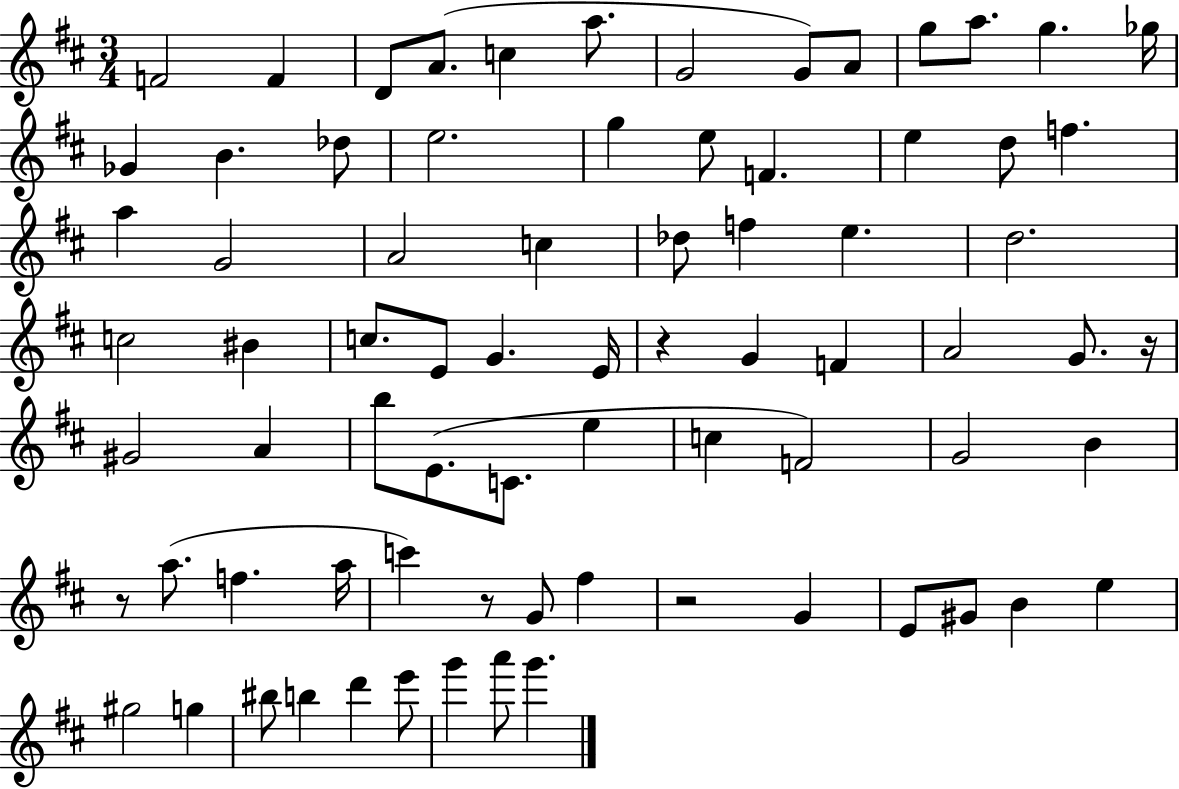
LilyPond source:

{
  \clef treble
  \numericTimeSignature
  \time 3/4
  \key d \major
  f'2 f'4 | d'8 a'8.( c''4 a''8. | g'2 g'8) a'8 | g''8 a''8. g''4. ges''16 | \break ges'4 b'4. des''8 | e''2. | g''4 e''8 f'4. | e''4 d''8 f''4. | \break a''4 g'2 | a'2 c''4 | des''8 f''4 e''4. | d''2. | \break c''2 bis'4 | c''8. e'8 g'4. e'16 | r4 g'4 f'4 | a'2 g'8. r16 | \break gis'2 a'4 | b''8 e'8.( c'8. e''4 | c''4 f'2) | g'2 b'4 | \break r8 a''8.( f''4. a''16 | c'''4) r8 g'8 fis''4 | r2 g'4 | e'8 gis'8 b'4 e''4 | \break gis''2 g''4 | bis''8 b''4 d'''4 e'''8 | g'''4 a'''8 g'''4. | \bar "|."
}